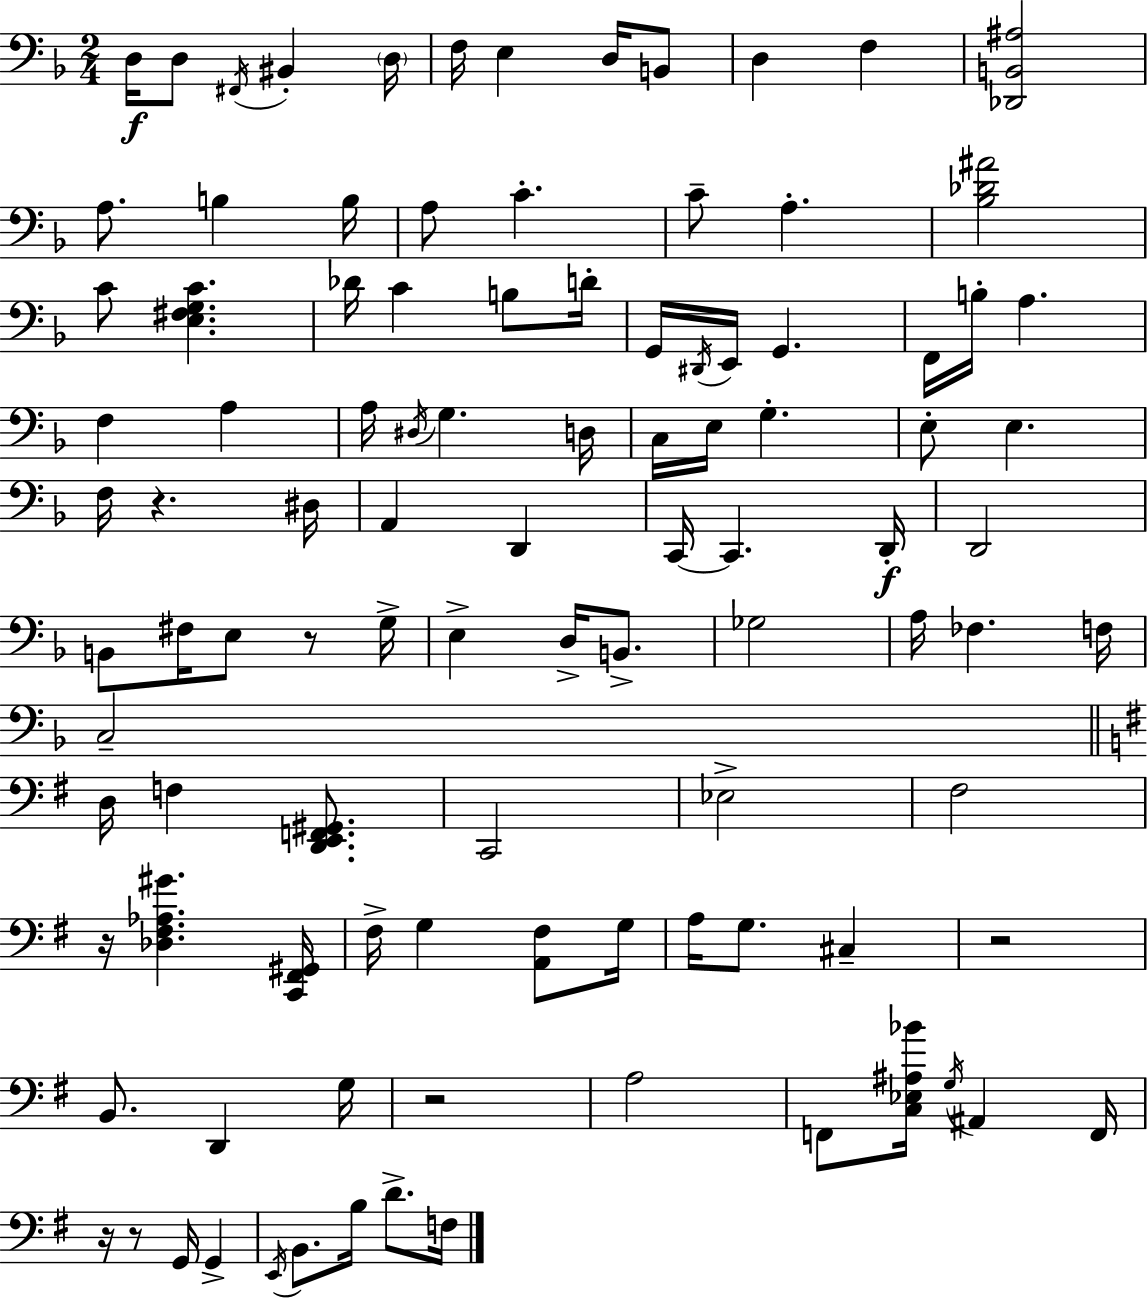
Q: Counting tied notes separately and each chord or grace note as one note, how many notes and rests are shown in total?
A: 102